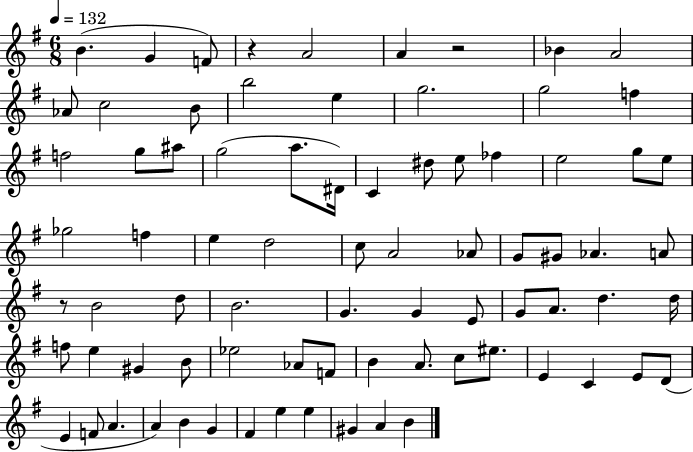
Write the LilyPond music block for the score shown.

{
  \clef treble
  \numericTimeSignature
  \time 6/8
  \key g \major
  \tempo 4 = 132
  b'4.( g'4 f'8) | r4 a'2 | a'4 r2 | bes'4 a'2 | \break aes'8 c''2 b'8 | b''2 e''4 | g''2. | g''2 f''4 | \break f''2 g''8 ais''8 | g''2( a''8. dis'16) | c'4 dis''8 e''8 fes''4 | e''2 g''8 e''8 | \break ges''2 f''4 | e''4 d''2 | c''8 a'2 aes'8 | g'8 gis'8 aes'4. a'8 | \break r8 b'2 d''8 | b'2. | g'4. g'4 e'8 | g'8 a'8. d''4. d''16 | \break f''8 e''4 gis'4 b'8 | ees''2 aes'8 f'8 | b'4 a'8. c''8 eis''8. | e'4 c'4 e'8 d'8( | \break e'4 f'8 a'4. | a'4) b'4 g'4 | fis'4 e''4 e''4 | gis'4 a'4 b'4 | \break \bar "|."
}